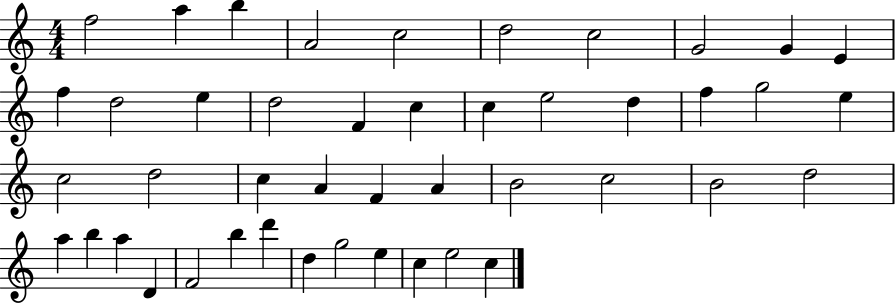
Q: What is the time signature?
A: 4/4